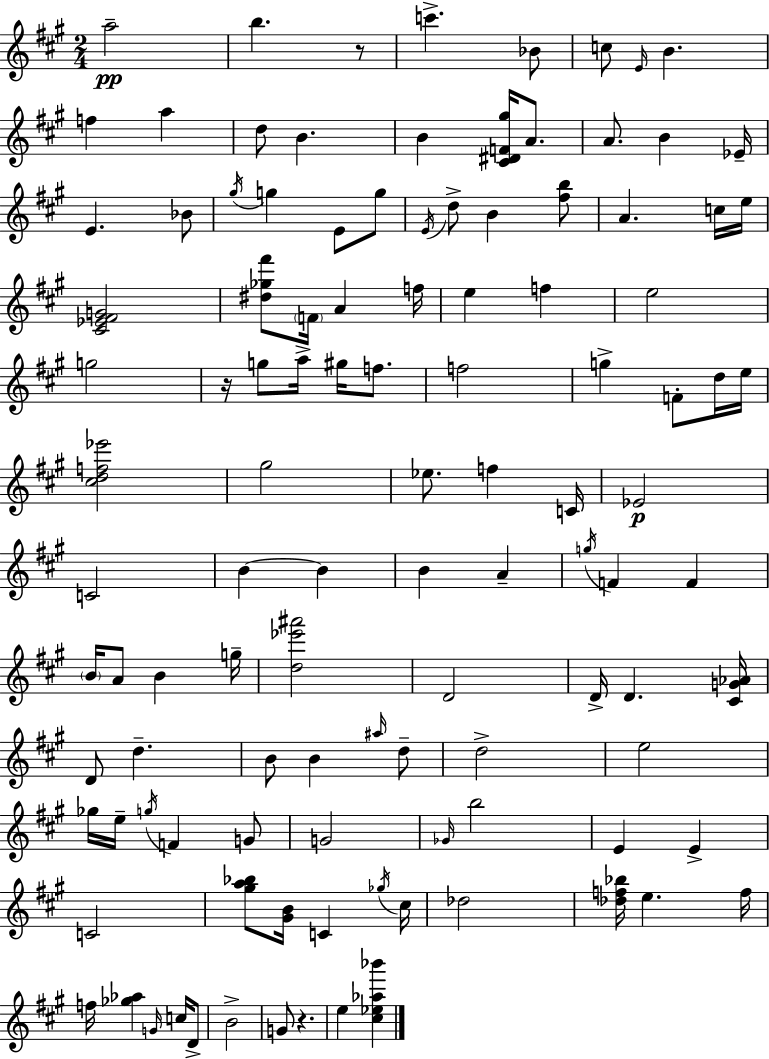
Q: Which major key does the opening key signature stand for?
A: A major